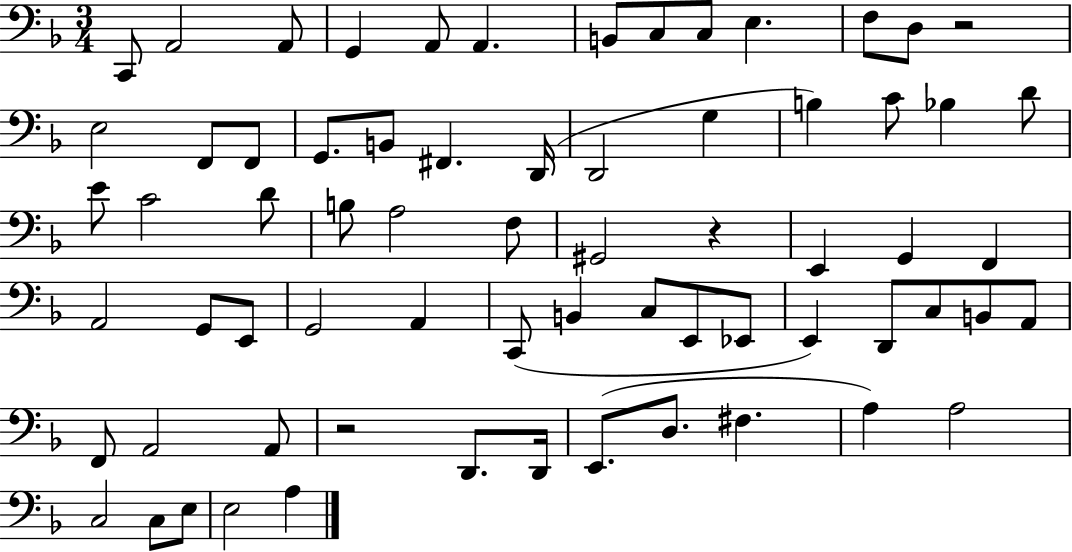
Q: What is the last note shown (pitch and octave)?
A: A3